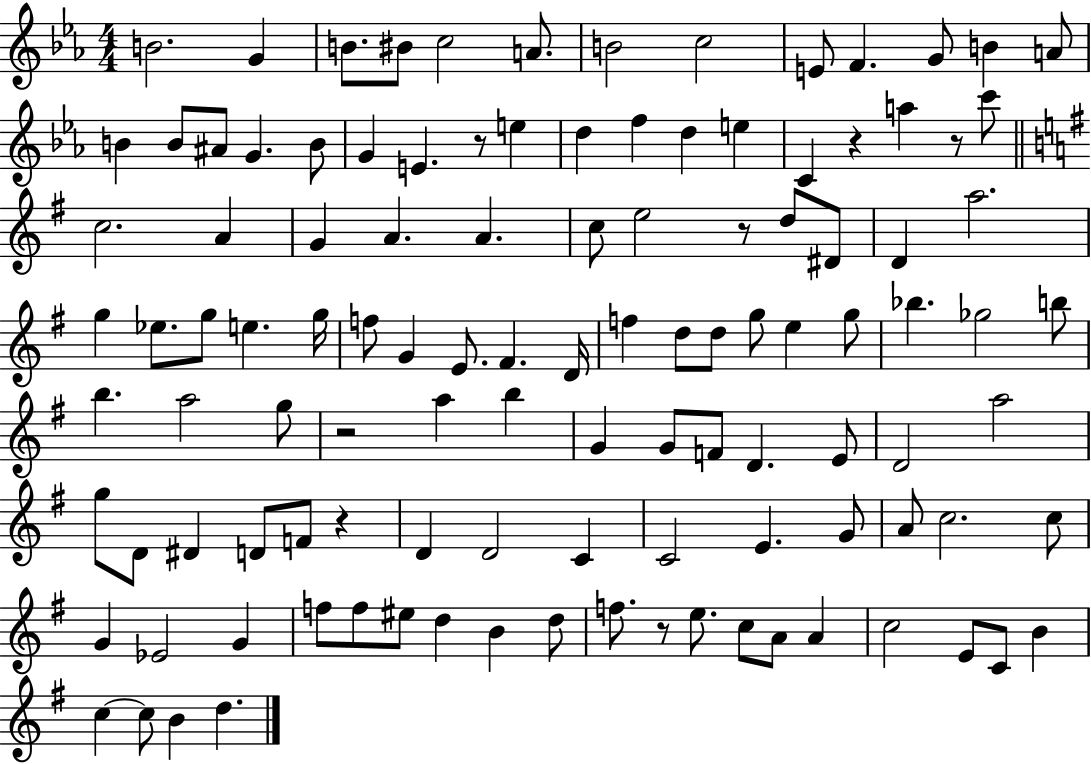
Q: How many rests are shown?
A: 7